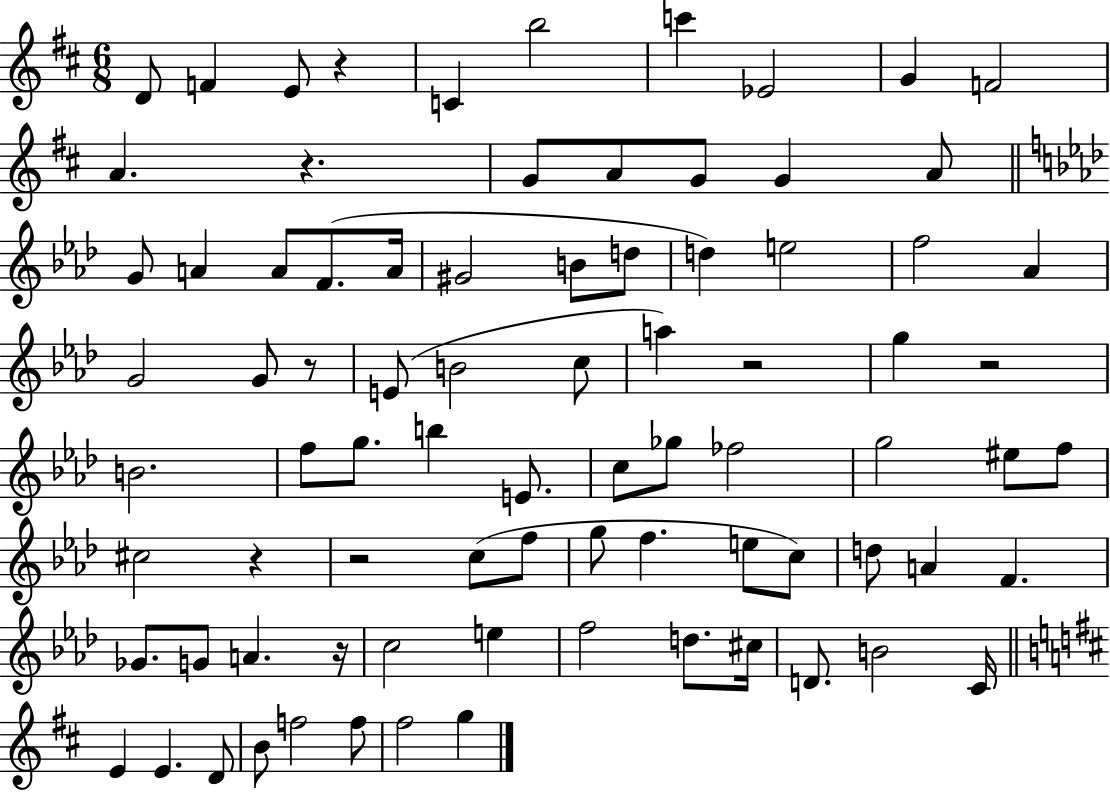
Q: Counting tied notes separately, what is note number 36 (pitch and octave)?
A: F5